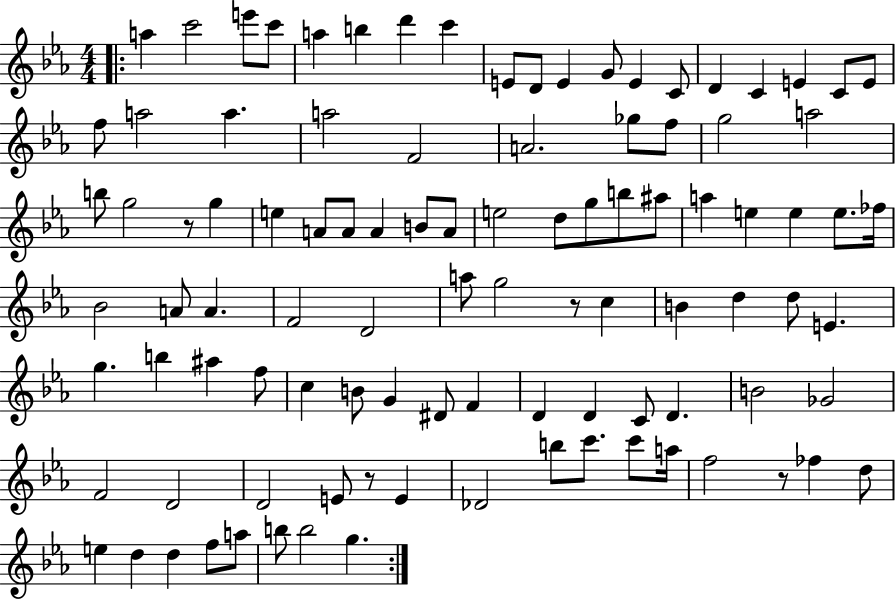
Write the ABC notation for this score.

X:1
T:
M:4/4
L:1/8
K:Eb
|: =a2 c'4 =e' c' | =a2 =b2 d'2 c'2 | =E D =E2 G =E2 C | D2 C2 =E2 C =E |
f =a4 =a3 | =a4 F4 | =A6 _g f | g4 =a4 |
=b g4 z g2 | =e2 =A =A =A2 =B =A | =e4 d g =b ^a | =a2 =e2 =e2 =e3/2 _f/2 |
B4 =A =A3 | F4 D4 | =a g4 z c2 | =B2 d2 d =E3 |
g3 =b2 ^a2 f | c2 =B G2 ^D F2 | D2 D2 C D3 | =B4 _G4 |
F4 D4 | D4 =E z =E2 | _D4 =b c'3/2 c' =a/2 | f4 z _f2 d |
=e2 d2 d2 f =a | =b =b4 g3 :|